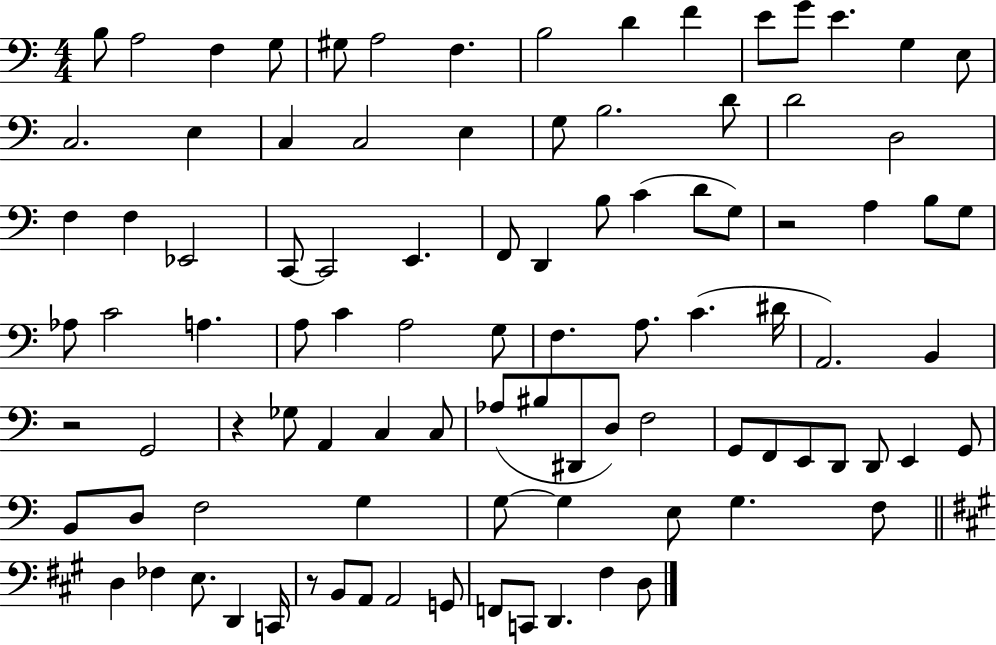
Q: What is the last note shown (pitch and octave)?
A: D3